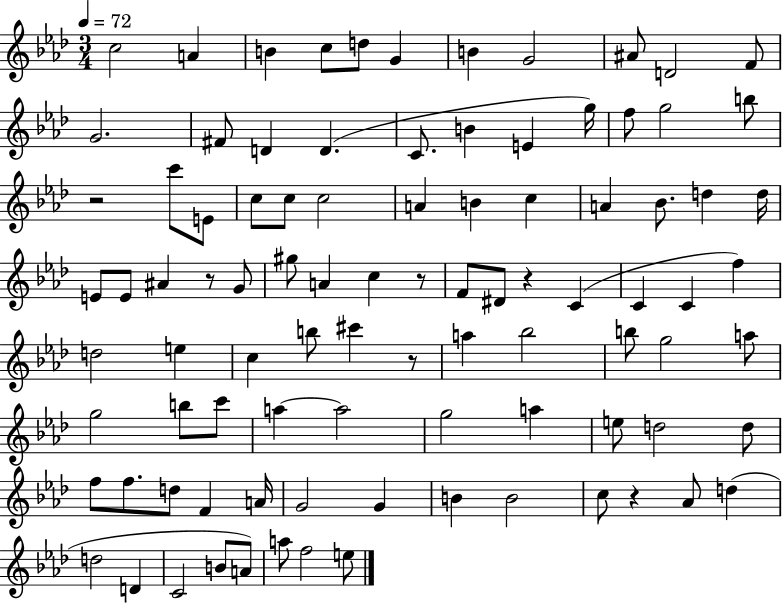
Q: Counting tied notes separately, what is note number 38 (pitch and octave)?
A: G4